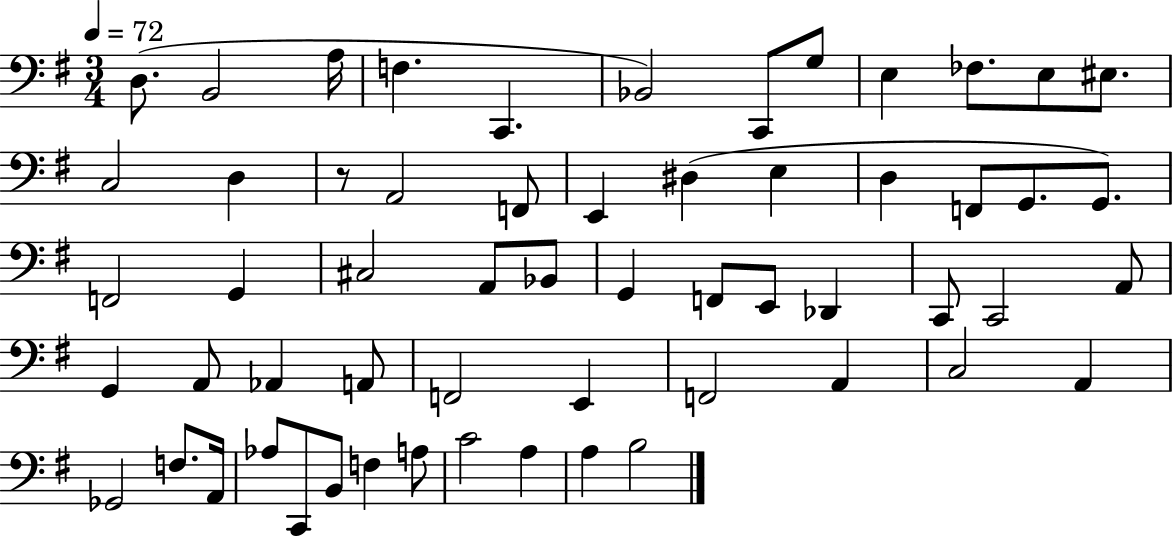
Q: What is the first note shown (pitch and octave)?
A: D3